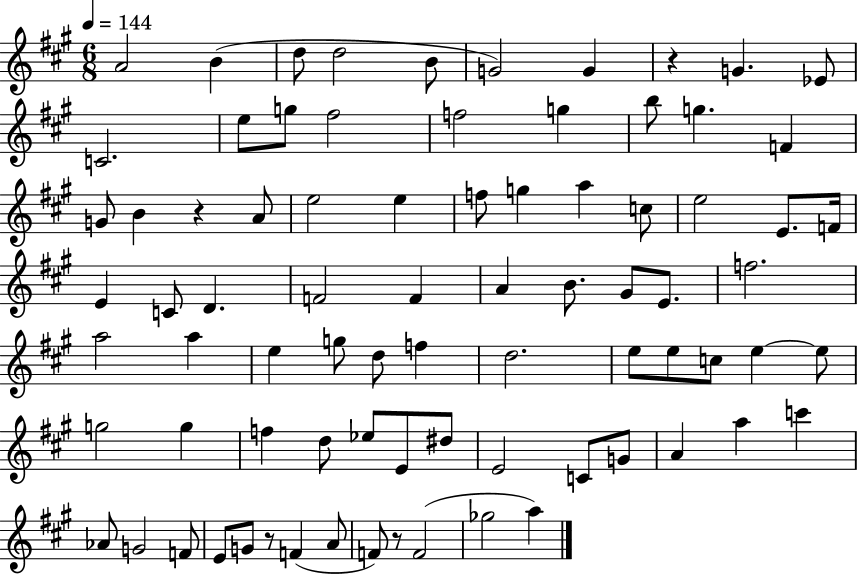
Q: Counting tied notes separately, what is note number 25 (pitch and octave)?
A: G5